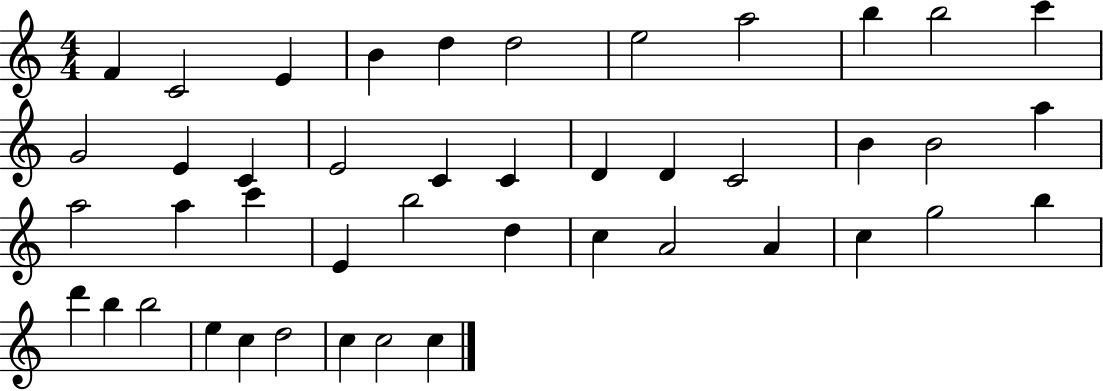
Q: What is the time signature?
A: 4/4